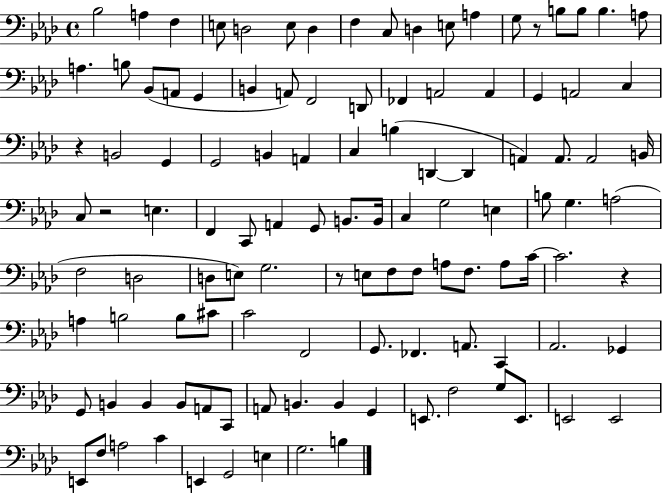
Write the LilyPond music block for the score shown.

{
  \clef bass
  \time 4/4
  \defaultTimeSignature
  \key aes \major
  bes2 a4 f4 | e8 d2 e8 d4 | f4 c8 d4 e8 a4 | g8 r8 b8 b8 b4. a8 | \break a4. b8 bes,8( a,8 g,4 | b,4 a,8) f,2 d,8 | fes,4 a,2 a,4 | g,4 a,2 c4 | \break r4 b,2 g,4 | g,2 b,4 a,4 | c4 b4( d,4~ d,4 | a,4) a,8. a,2 b,16 | \break c8 r2 e4. | f,4 c,8 a,4 g,8 b,8. b,16 | c4 g2 e4 | b8 g4. a2( | \break f2 d2 | d8 e8) g2. | r8 e8 f8 f8 a8 f8. a8 c'16~ | c'2. r4 | \break a4 b2 b8 cis'8 | c'2 f,2 | g,8. fes,4. a,8. c,4 | aes,2. ges,4 | \break g,8 b,4 b,4 b,8 a,8 c,8 | a,8 b,4. b,4 g,4 | e,8. f2 g8 e,8. | e,2 e,2 | \break e,8 f8 a2 c'4 | e,4 g,2 e4 | g2. b4 | \bar "|."
}